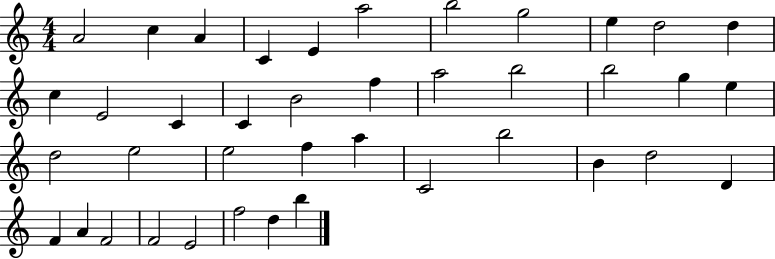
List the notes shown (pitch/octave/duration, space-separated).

A4/h C5/q A4/q C4/q E4/q A5/h B5/h G5/h E5/q D5/h D5/q C5/q E4/h C4/q C4/q B4/h F5/q A5/h B5/h B5/h G5/q E5/q D5/h E5/h E5/h F5/q A5/q C4/h B5/h B4/q D5/h D4/q F4/q A4/q F4/h F4/h E4/h F5/h D5/q B5/q